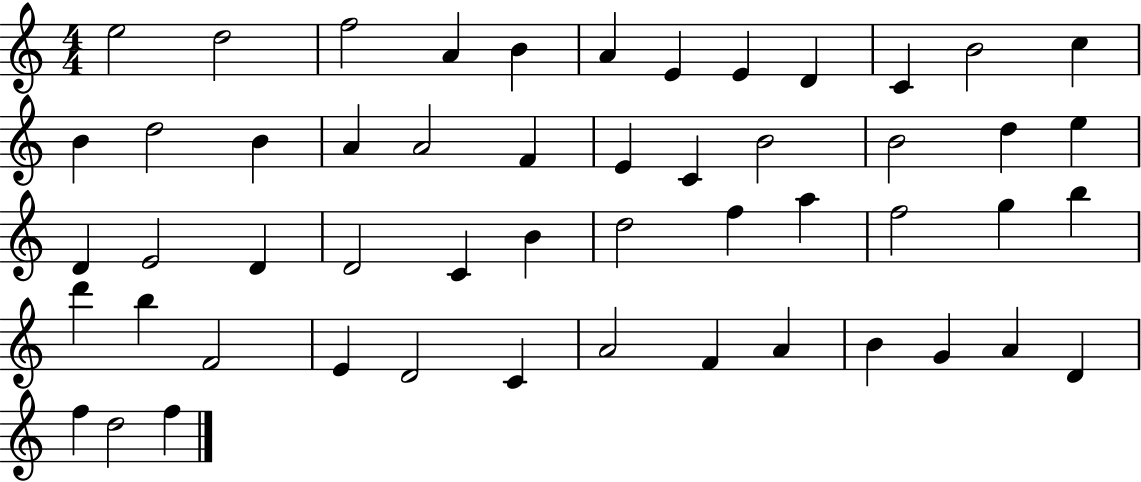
E5/h D5/h F5/h A4/q B4/q A4/q E4/q E4/q D4/q C4/q B4/h C5/q B4/q D5/h B4/q A4/q A4/h F4/q E4/q C4/q B4/h B4/h D5/q E5/q D4/q E4/h D4/q D4/h C4/q B4/q D5/h F5/q A5/q F5/h G5/q B5/q D6/q B5/q F4/h E4/q D4/h C4/q A4/h F4/q A4/q B4/q G4/q A4/q D4/q F5/q D5/h F5/q